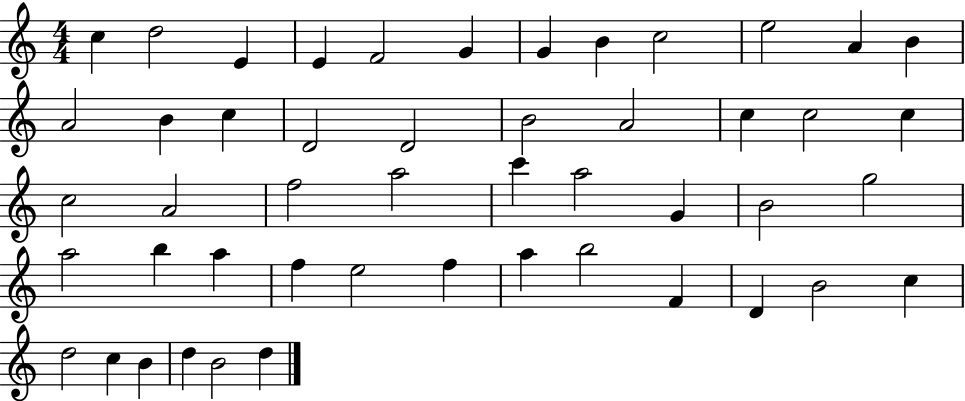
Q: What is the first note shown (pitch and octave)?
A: C5